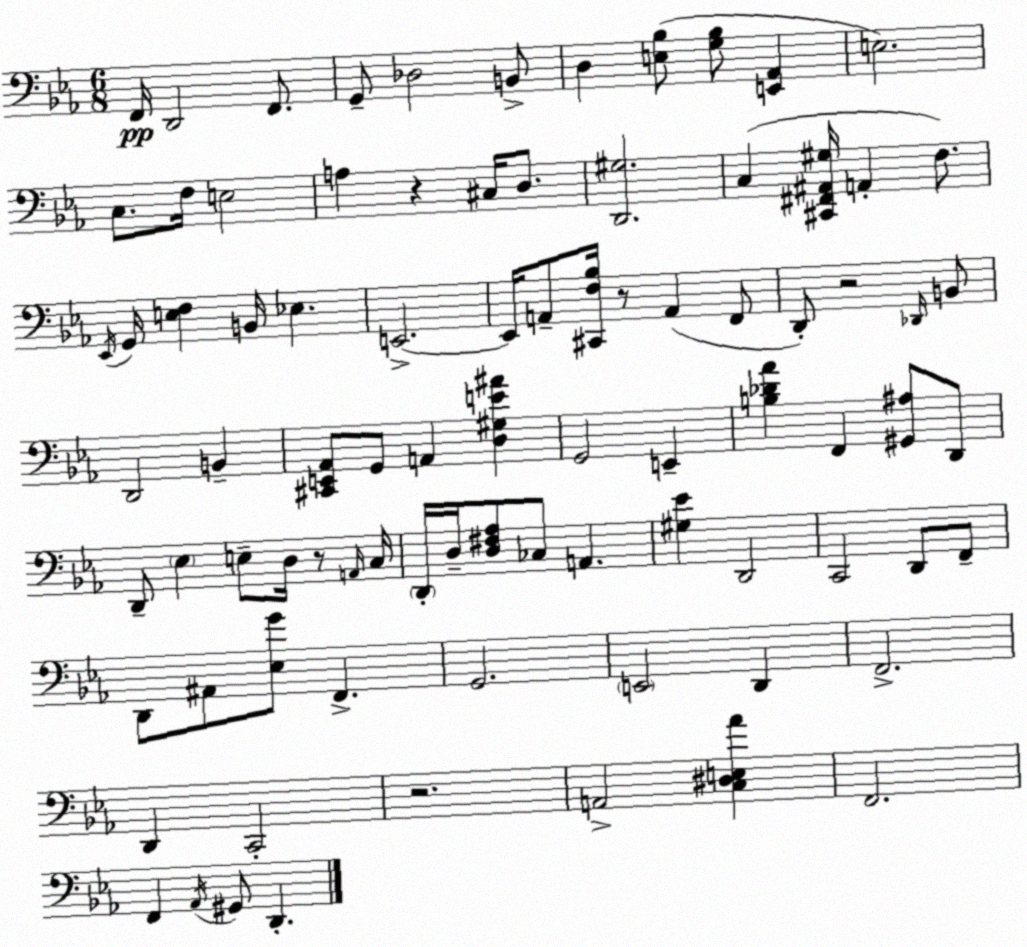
X:1
T:
M:6/8
L:1/8
K:Eb clef=bass
!pp!F,,/2 D,,4 F,,3/2 | !tenuto!G,, _D,4 !accent!=B,, | D,2 ([=E,B,] [G,B,] [=E,,A,,]2 | =E,6) |
C,3/2 F,/2 =E,4 | =A,2 z2 ^C,/2 D,3/2 | [D,,^G,]6 | (C,2 [^C,,^F,,^A,,^G,]/2 .=A,,2 =F,3/2) |
{/E,,/2} G,,/2 [=E,F,]2 =B,,/2 _E,3 | !accent!=E,,6- | =E,,/2 !tenuto!=A,, [^C,,F,B,]/2 z (=A,,2 F,, | .D,,) z4 {_D,,/2} =B,, |
D,,4 !tenuto!=B,,2 | [^C,,=E,,A,,] G,, =A,,2 [D,^G,=E^A]2 | G,,4 !tenuto!=E,,2 | [=B,_DA]2 F,,2 [^G,,^A,] =D,, |
!tenuto!D,, E,2 !tenuto!=E, D,/2 z {=A,,/2} C,/2 | .D,,/2 !tenuto!D,/2 [D,^F,A,] _C, =A,,3 | [^G,E]2 D,,4 | C,,4 D,, !tenuto!F,, |
D,, ^A,, [E,G] !accent!F,,3 | G,,6 | =E,,4 D,,2 | !accent!F,,6 |
D,,2 .C,,4 | z6 | !accent!=A,,4 [C,^D,=E,_A]2 | F,,6 |
F,,2 {/A,,/2} ^G,, .D,,3 |]